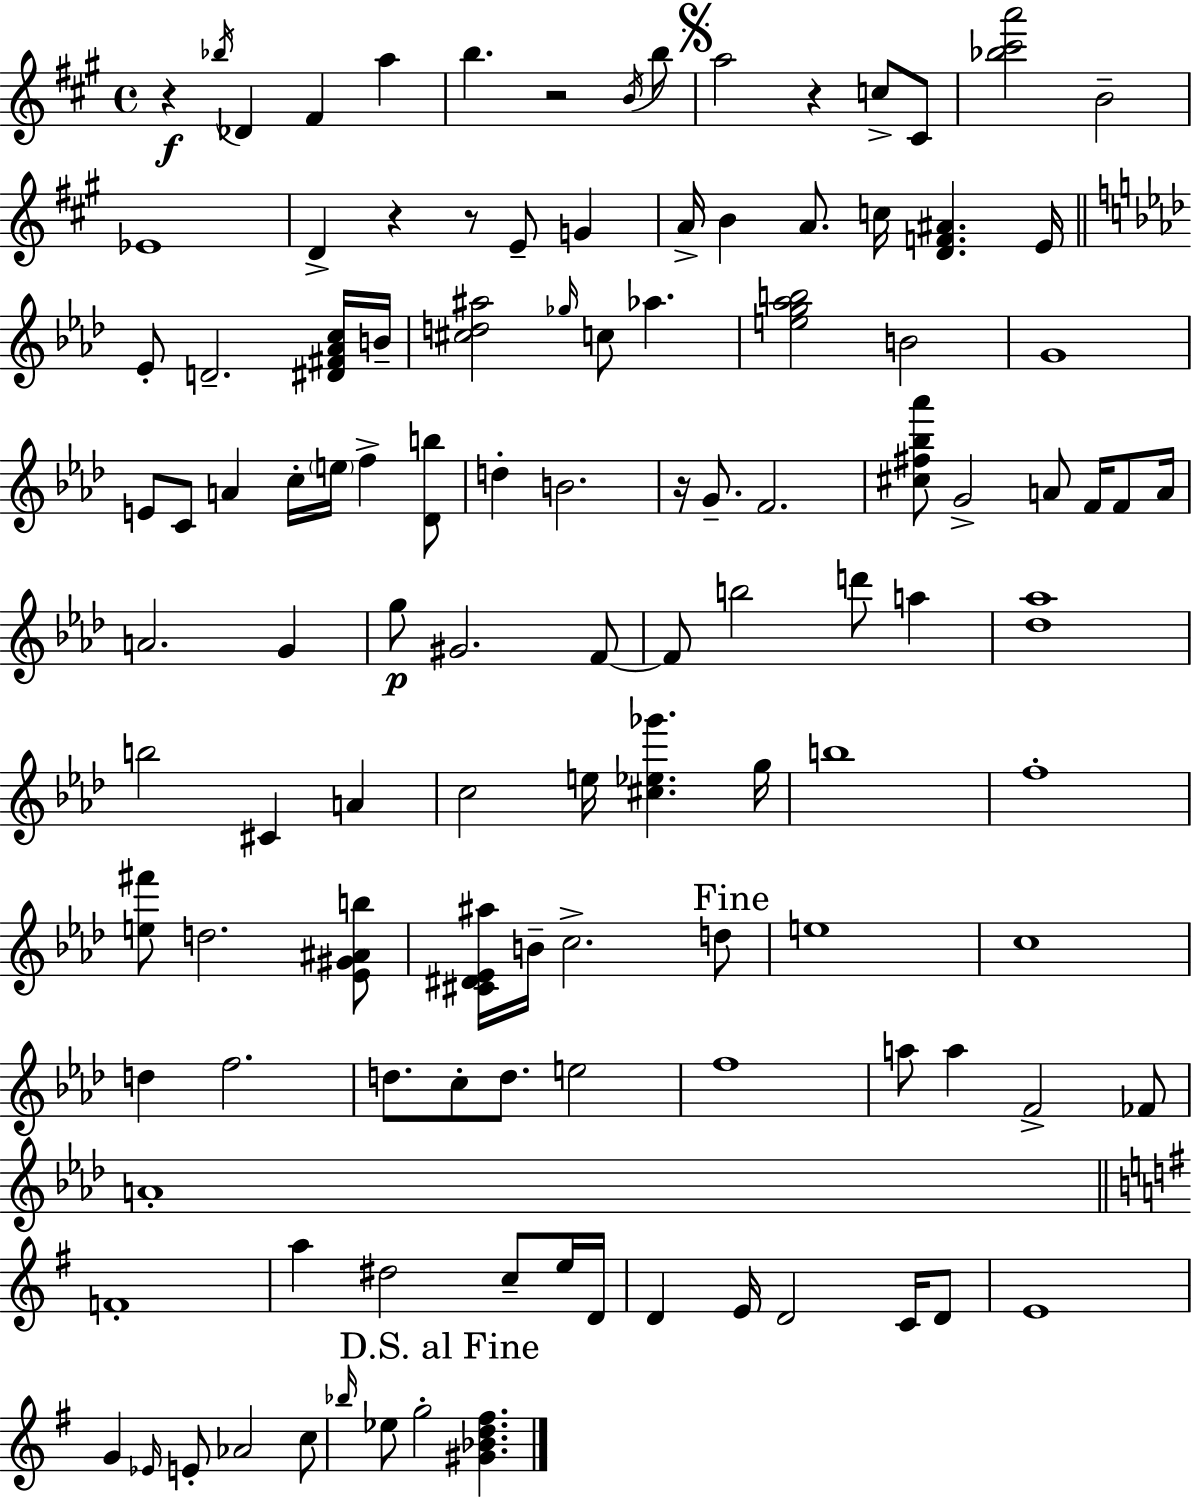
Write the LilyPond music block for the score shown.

{
  \clef treble
  \time 4/4
  \defaultTimeSignature
  \key a \major
  r4\f \acciaccatura { bes''16 } des'4 fis'4 a''4 | b''4. r2 \acciaccatura { b'16 } b''8 | \mark \markup { \musicglyph "scripts.segno" } a''2 r4 c''8-> cis'8 | <bes'' cis''' a'''>2 b'2-- | \break ees'1 | d'4-> r4 r8 e'8-- g'4 | a'16-> b'4 a'8. c''16 <d' f' ais'>4. e'16 | \bar "||" \break \key f \minor ees'8-. d'2.-- <dis' fis' aes' c''>16 b'16-- | <cis'' d'' ais''>2 \grace { ges''16 } c''8 aes''4. | <e'' g'' aes'' b''>2 b'2 | g'1 | \break e'8 c'8 a'4 c''16-. \parenthesize e''16 f''4-> <des' b''>8 | d''4-. b'2. | r16 g'8.-- f'2. | <cis'' fis'' bes'' aes'''>8 g'2-> a'8 f'16 f'8 a'16 | \break a'2. g'4 | g''8\p gis'2. f'8~ | f'8 b''2 d'''8 a''4 | <des'' aes''>1 | \break b''2 cis'4 a'4 | c''2 e''16 <cis'' ees'' ges'''>4. g''16 | b''1 | f''1-. | \break <e'' fis'''>8 d''2. <ees' gis' ais' b''>8 | <cis' dis' ees' ais''>16 b'16-- c''2.-> d''8 | \once \override Score.RehearsalMark.break-visibility = #begin-of-line-invisible \once \override Score.RehearsalMark.self-alignment-X = #RIGHT \mark "Fine" e''1 | c''1 | \break d''4 f''2. | d''8. c''8-. d''8. e''2 | f''1 | a''8 a''4 f'2-> fes'8 | \break a'1-. | \bar "||" \break \key e \minor f'1-. | a''4 dis''2 c''8-- e''16 d'16 | d'4 e'16 d'2 c'16 d'8 | e'1 | \break g'4 \grace { ees'16 } e'8-. aes'2 c''8 | \grace { bes''16 } ees''8 g''2-. <gis' bes' d'' fis''>4. | \once \override Score.RehearsalMark.break-visibility = #begin-of-line-invisible \once \override Score.RehearsalMark.self-alignment-X = #RIGHT \mark "D.S. al Fine" \bar "|."
}